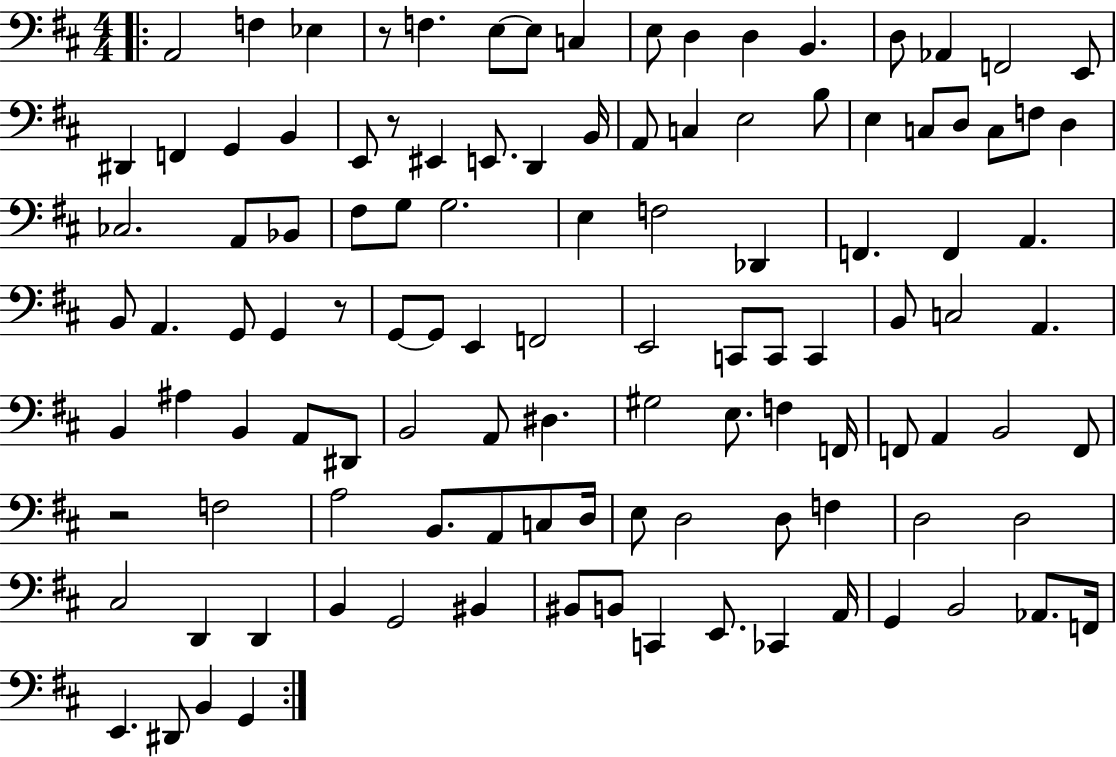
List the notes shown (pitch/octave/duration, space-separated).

A2/h F3/q Eb3/q R/e F3/q. E3/e E3/e C3/q E3/e D3/q D3/q B2/q. D3/e Ab2/q F2/h E2/e D#2/q F2/q G2/q B2/q E2/e R/e E#2/q E2/e. D2/q B2/s A2/e C3/q E3/h B3/e E3/q C3/e D3/e C3/e F3/e D3/q Cb3/h. A2/e Bb2/e F#3/e G3/e G3/h. E3/q F3/h Db2/q F2/q. F2/q A2/q. B2/e A2/q. G2/e G2/q R/e G2/e G2/e E2/q F2/h E2/h C2/e C2/e C2/q B2/e C3/h A2/q. B2/q A#3/q B2/q A2/e D#2/e B2/h A2/e D#3/q. G#3/h E3/e. F3/q F2/s F2/e A2/q B2/h F2/e R/h F3/h A3/h B2/e. A2/e C3/e D3/s E3/e D3/h D3/e F3/q D3/h D3/h C#3/h D2/q D2/q B2/q G2/h B#2/q B#2/e B2/e C2/q E2/e. Cb2/q A2/s G2/q B2/h Ab2/e. F2/s E2/q. D#2/e B2/q G2/q